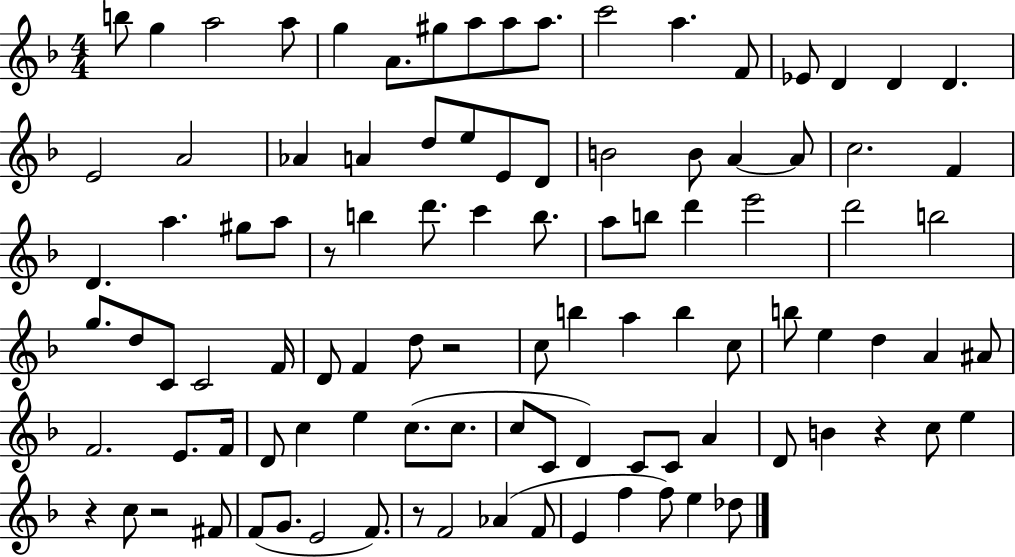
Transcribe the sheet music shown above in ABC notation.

X:1
T:
M:4/4
L:1/8
K:F
=b g2 a4 a | g2 A3/2 ^g a a a3/2 | c'4 a3 F | _E D2 D2 D3 |
E4 A4 | _A2 =A2 d e E D | =B4 =B A2- A | c6 F2 |
D3 a3 ^g a | z =b2 d'3/2 c'2 =b3/2 | a =b d'2 e'4 | d'4 =b4 |
g3/2 d C C4 F/2 | D F2 d z4 | c =b2 a2 =b2 c | =b e2 d2 A2 ^A |
F6 E3/2 F/2 | D c2 e2 (c3/2 c3/2 | c C D2) C C A2 | D =B2 z2 c e2 |
z2 c z4 ^F | (F G3/2 E4 F3/2) | z F4 (_A2 F | E2 f2 f) e2 _d |]